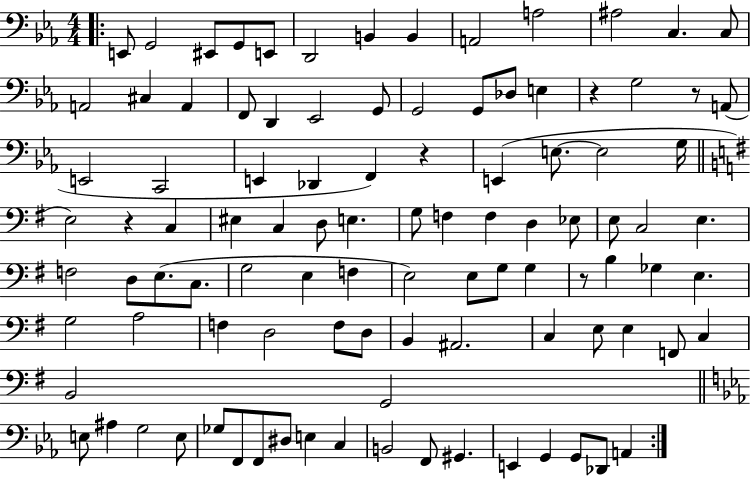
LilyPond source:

{
  \clef bass
  \numericTimeSignature
  \time 4/4
  \key ees \major
  \repeat volta 2 { \bar ".|:" e,8 g,2 eis,8 g,8 e,8 | d,2 b,4 b,4 | a,2 a2 | ais2 c4. c8 | \break a,2 cis4 a,4 | f,8 d,4 ees,2 g,8 | g,2 g,8 des8 e4 | r4 g2 r8 a,8( | \break e,2 c,2 | e,4 des,4 f,4) r4 | e,4( e8.~ e2 g16 | \bar "||" \break \key e \minor e2) r4 c4 | eis4 c4 d8 e4. | g8 f4 f4 d4 ees8 | e8 c2 e4. | \break f2 d8 e8.( c8. | g2 e4 f4 | e2) e8 g8 g4 | r8 b4 ges4 e4. | \break g2 a2 | f4 d2 f8 d8 | b,4 ais,2. | c4 e8 e4 f,8 c4 | \break b,2 g,2 | \bar "||" \break \key c \minor e8 ais4 g2 e8 | ges8 f,8 f,8 dis8 e4 c4 | b,2 f,8 gis,4. | e,4 g,4 g,8 des,8 a,4 | \break }
}